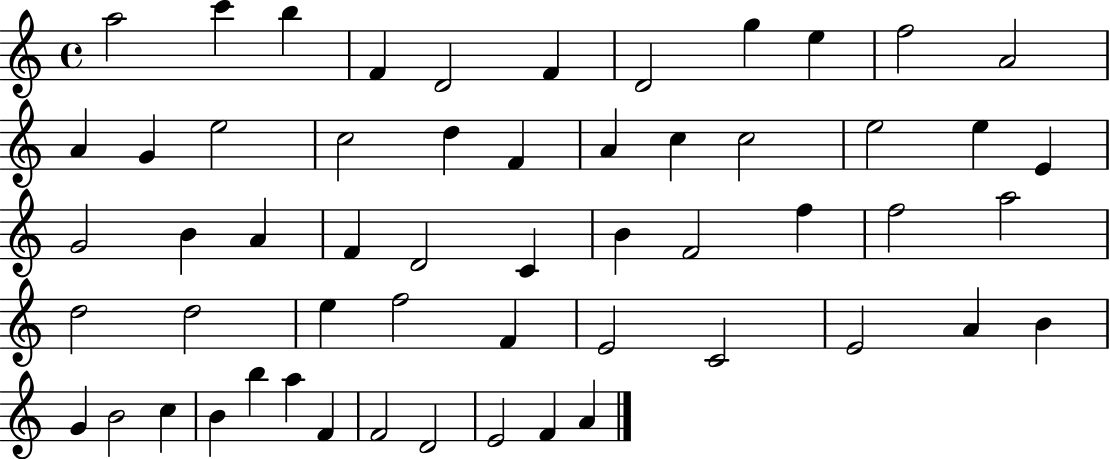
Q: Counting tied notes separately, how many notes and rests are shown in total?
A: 56